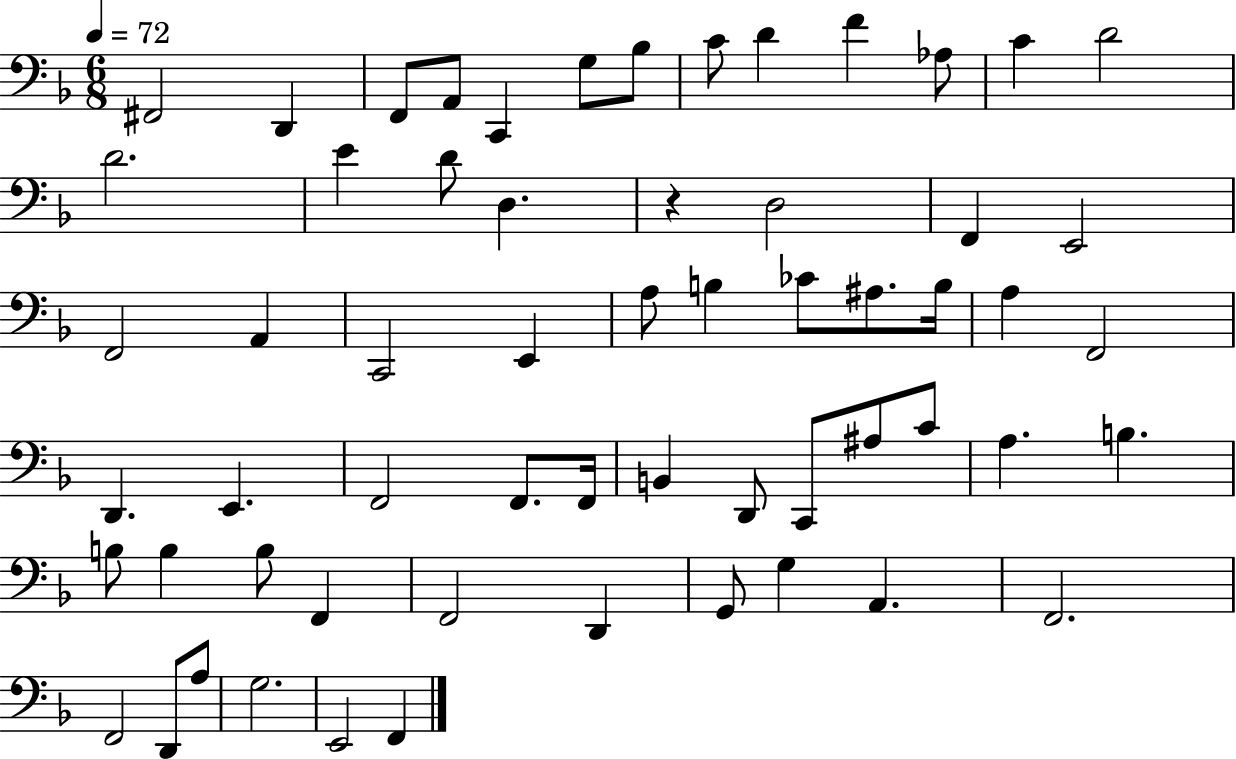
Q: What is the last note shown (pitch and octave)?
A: F2